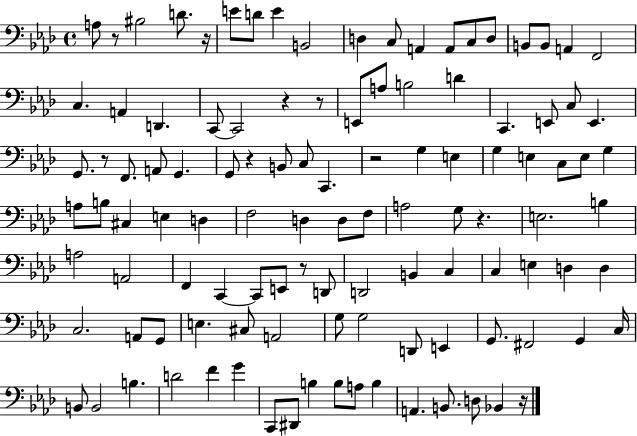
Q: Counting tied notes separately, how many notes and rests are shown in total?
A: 112